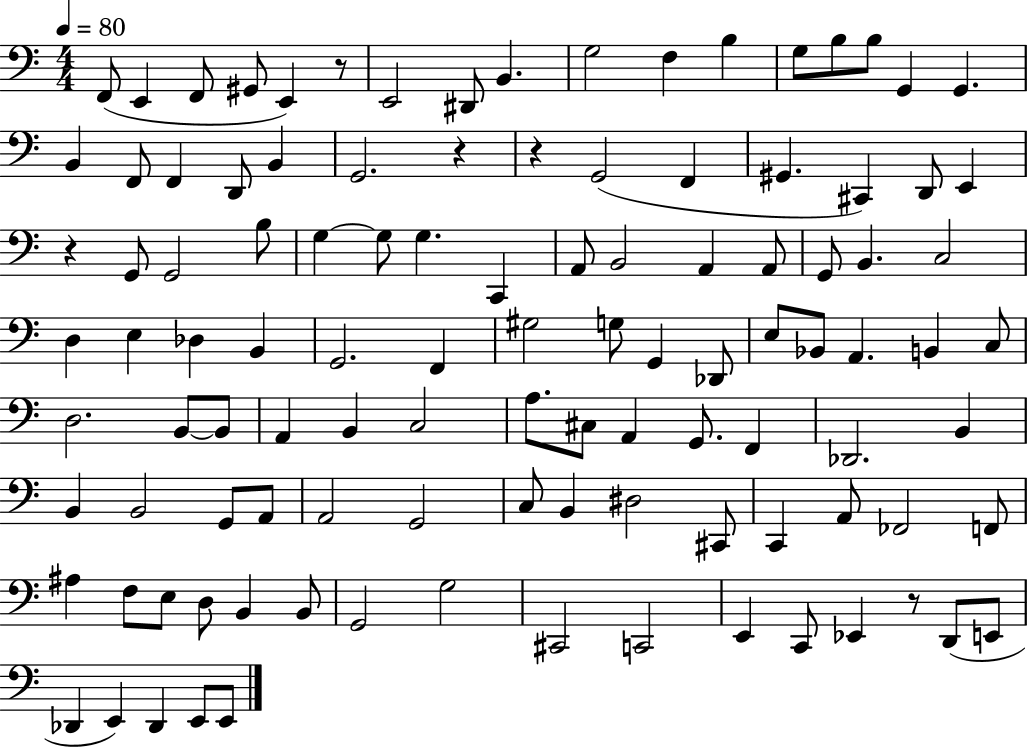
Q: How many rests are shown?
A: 5